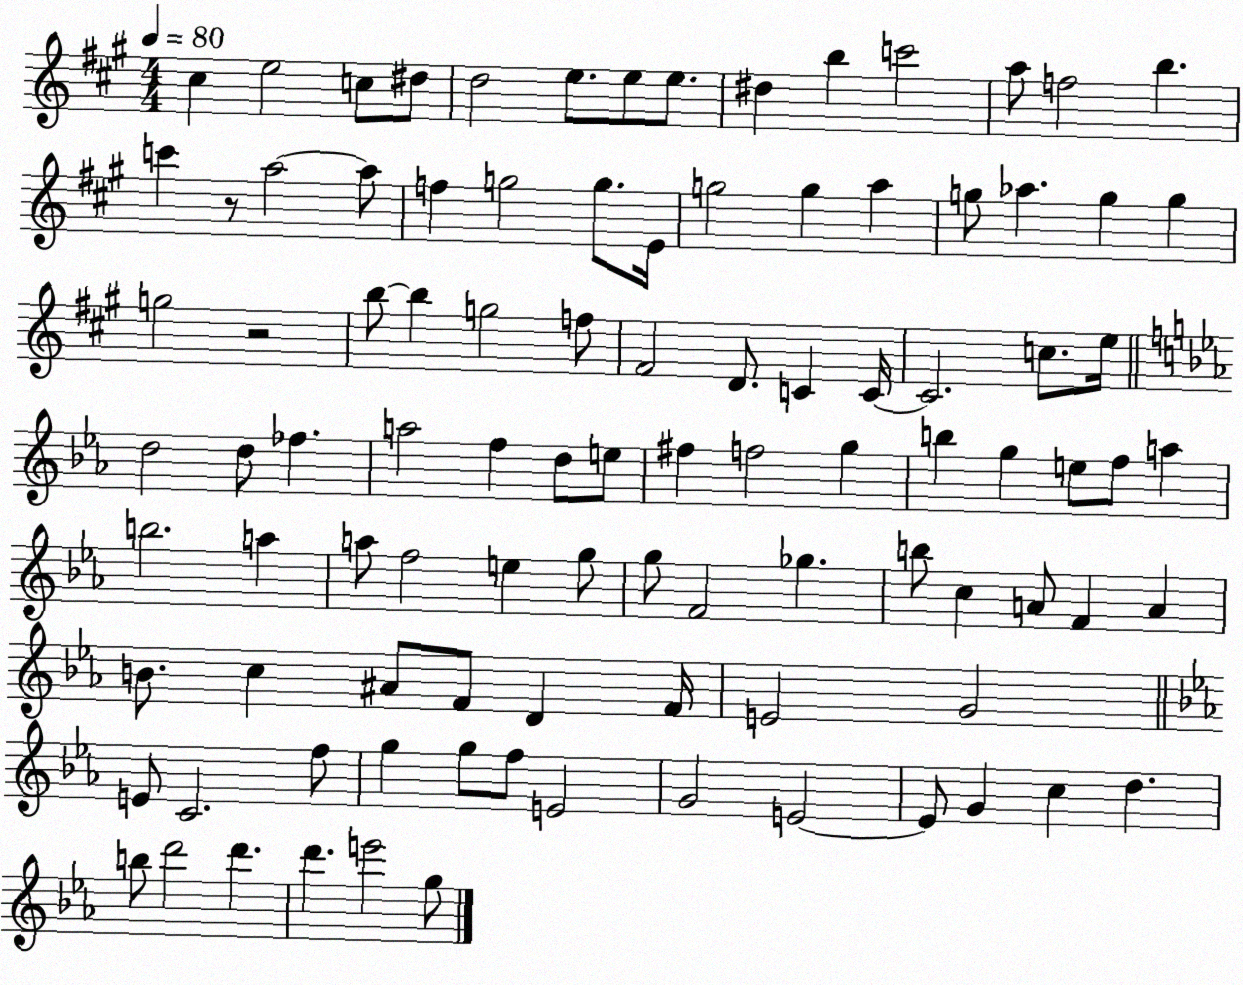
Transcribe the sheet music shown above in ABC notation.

X:1
T:
M:4/4
L:1/8
Q:1/4=80
K:A
c2 e4 =c ^d | d4 e3/2 e e3/2 | ^d2 b2 =c'4 | a =f4 b3 |
=c'2 z a4- a | =f2 =g4 =g3/2 E/2 | =g4 =g2 a2 | =g _a3 =g2 =g2 |
=g4 z4 | b- b2 =g4 =f | F4 D3/2 =C2 =C/2- | =C6 =c3/2 e/2 ||
K:Cm
d4 d _f3 | =a4 f2 d =e | ^f2 =f4 g2 | =b2 g2 =e f =a2 |
=b6 =a2 | =a f4 =e2 g | g F4 _g3 | =b c2 =A F2 =A2 |
=B3/2 c2 ^A F D2 F/2 | =E4 G4 ||
K:Cm
=E C6 f | g2 g f =E4 | G4 =E4- | =E G2 c2 d3 |
=b d'4 d'3 | d'3 =e'4 g |]